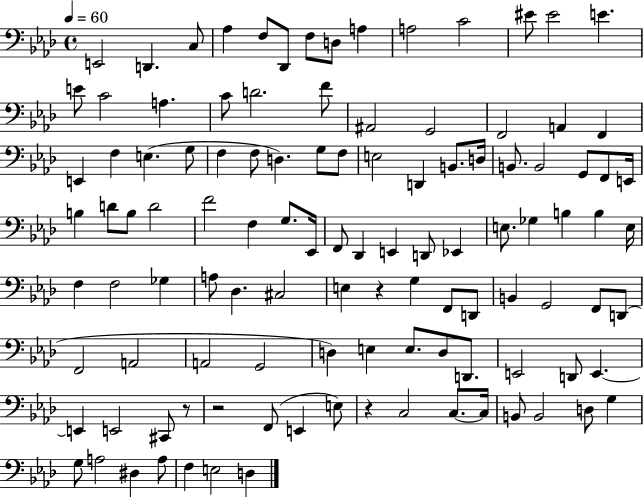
{
  \clef bass
  \time 4/4
  \defaultTimeSignature
  \key aes \major
  \tempo 4 = 60
  e,2 d,4. c8 | aes4 f8 des,8 f8 d8 a4 | a2 c'2 | eis'8 eis'2 e'4. | \break e'8 c'2 a4. | c'8 d'2. f'8 | ais,2 g,2 | f,2 a,4 f,4 | \break e,4 f4 e4.( g8 | f4 f8 d4.) g8 f8 | e2 d,4 b,8. d16 | b,8. b,2 g,8 f,8 e,16 | \break b4 d'8 b8 d'2 | f'2 f4 g8. ees,16 | f,8 des,4 e,4 d,8 ees,4 | e8. ges4 b4 b4 e16 | \break f4 f2 ges4 | a8 des4. cis2 | e4 r4 g4 f,8 d,8 | b,4 g,2 f,8 d,8( | \break f,2 a,2 | a,2 g,2 | d4) e4 e8. d8 d,8. | e,2 d,8 e,4.~ | \break e,4 e,2 cis,8 r8 | r2 f,8( e,4 e8) | r4 c2 c8.~ c16 | b,8 b,2 d8 g4 | \break g8 a2 dis4 a8 | f4 e2 d4 | \bar "|."
}